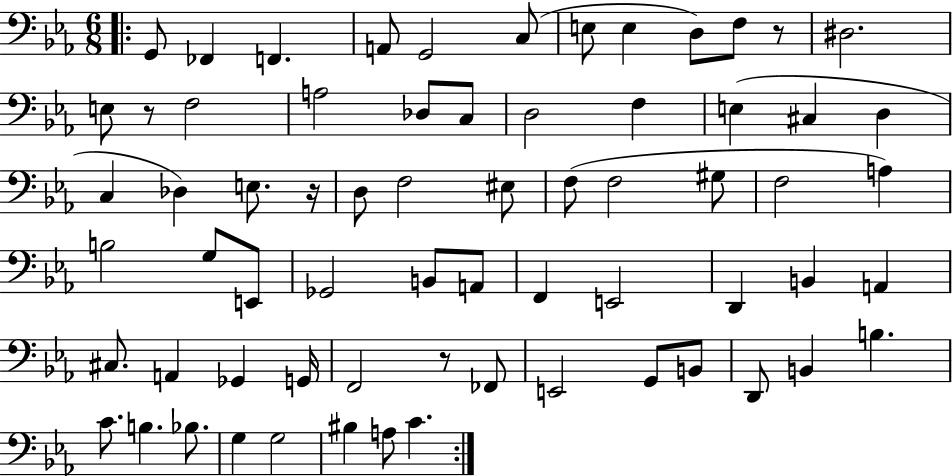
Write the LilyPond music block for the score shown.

{
  \clef bass
  \numericTimeSignature
  \time 6/8
  \key ees \major
  \repeat volta 2 { \bar ".|:" g,8 fes,4 f,4. | a,8 g,2 c8( | e8 e4 d8) f8 r8 | dis2. | \break e8 r8 f2 | a2 des8 c8 | d2 f4 | e4( cis4 d4 | \break c4 des4) e8. r16 | d8 f2 eis8 | f8( f2 gis8 | f2 a4) | \break b2 g8 e,8 | ges,2 b,8 a,8 | f,4 e,2 | d,4 b,4 a,4 | \break cis8. a,4 ges,4 g,16 | f,2 r8 fes,8 | e,2 g,8 b,8 | d,8 b,4 b4. | \break c'8. b4. bes8. | g4 g2 | bis4 a8 c'4. | }
}